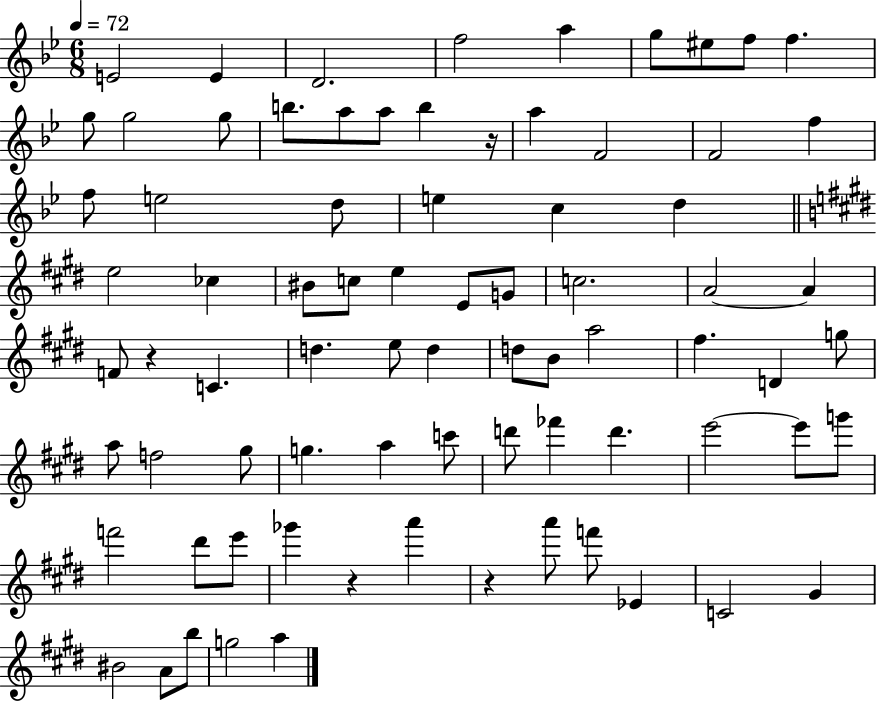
{
  \clef treble
  \numericTimeSignature
  \time 6/8
  \key bes \major
  \tempo 4 = 72
  e'2 e'4 | d'2. | f''2 a''4 | g''8 eis''8 f''8 f''4. | \break g''8 g''2 g''8 | b''8. a''8 a''8 b''4 r16 | a''4 f'2 | f'2 f''4 | \break f''8 e''2 d''8 | e''4 c''4 d''4 | \bar "||" \break \key e \major e''2 ces''4 | bis'8 c''8 e''4 e'8 g'8 | c''2. | a'2~ a'4 | \break f'8 r4 c'4. | d''4. e''8 d''4 | d''8 b'8 a''2 | fis''4. d'4 g''8 | \break a''8 f''2 gis''8 | g''4. a''4 c'''8 | d'''8 fes'''4 d'''4. | e'''2~ e'''8 g'''8 | \break f'''2 dis'''8 e'''8 | ges'''4 r4 a'''4 | r4 a'''8 f'''8 ees'4 | c'2 gis'4 | \break bis'2 a'8 b''8 | g''2 a''4 | \bar "|."
}